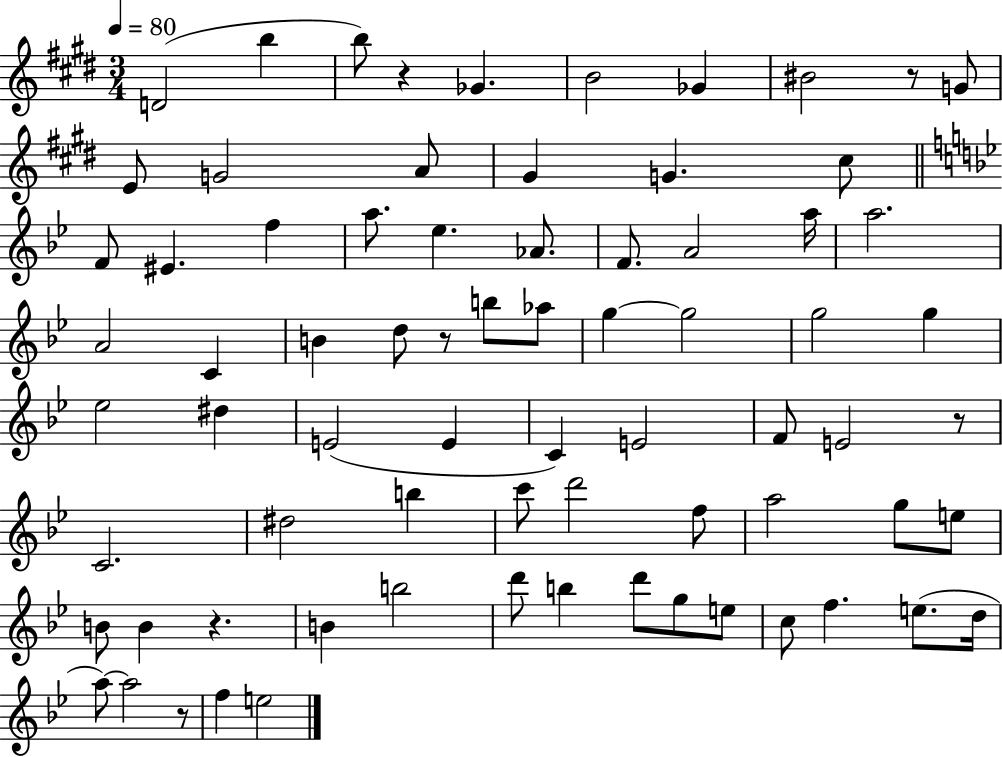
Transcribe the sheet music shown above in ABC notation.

X:1
T:
M:3/4
L:1/8
Q:1/4=80
K:E
(=D4 b2 | b) z2 _G3 | B4 _G2 | ^B4 z =G |
E =G4 A | G2 =G3 c ||
K:Bb
F ^E3 f2 | a3/2 e3 _A3/2 | F3/2 A4 a/2 | a6 |
A4 C2 | =B2 d z =b _a | g2- g4 | g4 g2 |
e4 ^d2 | (=E4 =E2 | C2) =E4 | F =E4 z |
C6 | ^d4 =b2 | c' d'4 f | a4 g =e |
=B =B2 z3 | =B2 =b4 | d' =b2 d' g =e | c f3 (=e3/2 d/2 |
a-) a4 z | f2 =e4 |]